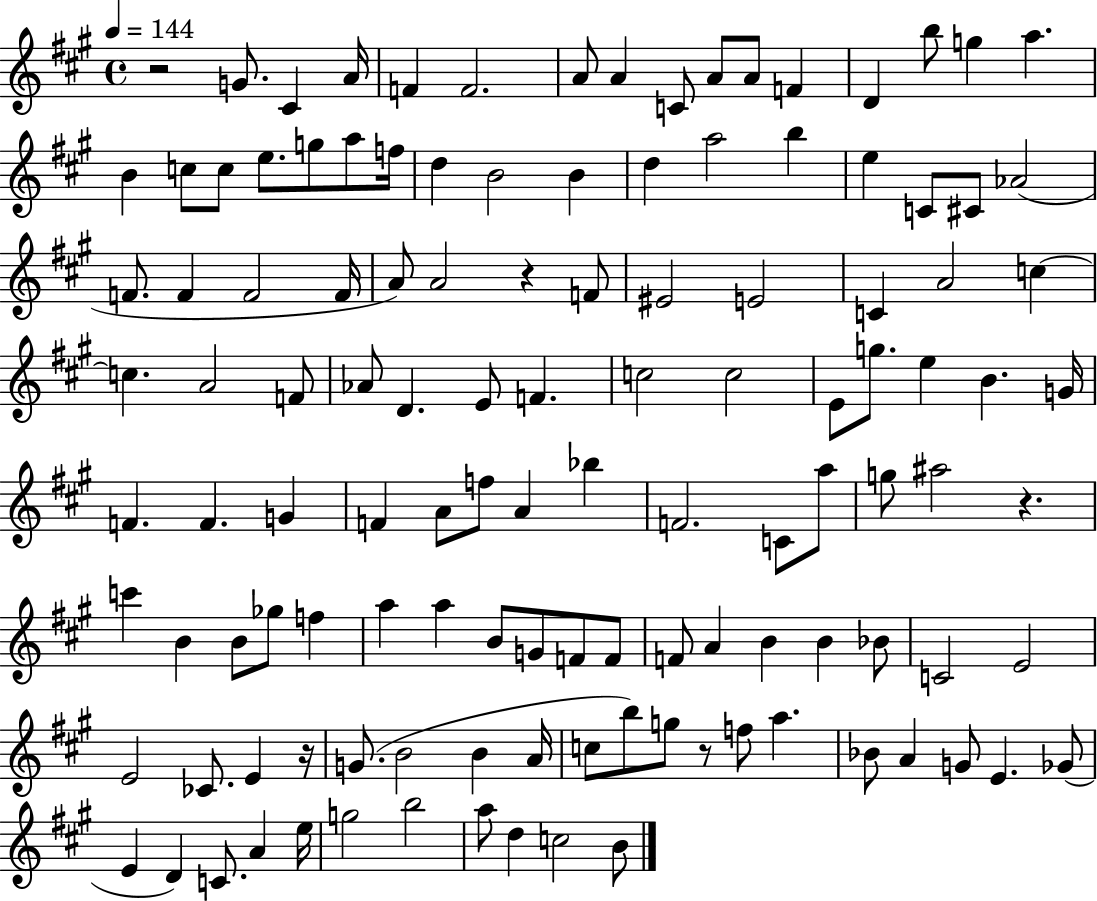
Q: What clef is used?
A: treble